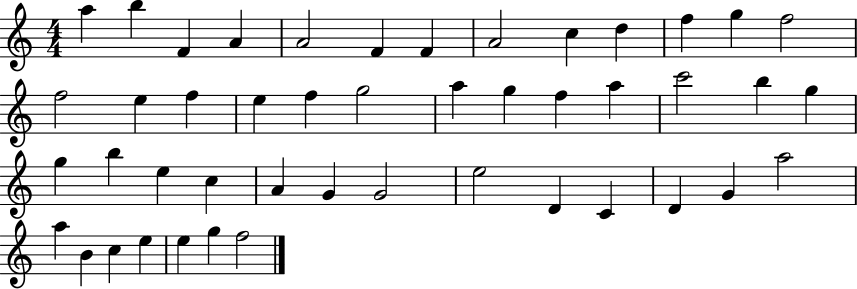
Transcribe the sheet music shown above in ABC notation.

X:1
T:
M:4/4
L:1/8
K:C
a2 b2 F2 A2 | A4 F2 F2 | A4 c2 d2 | f2 g2 f4 |
f4 e2 f2 | e2 f2 g4 | a2 g2 f2 a2 | c'4 b2 g2 |
g2 b2 e2 c2 | A2 G2 G4 | e4 D2 C2 | D2 G2 a4 |
a2 B2 c2 e2 | e2 g2 f4 |]